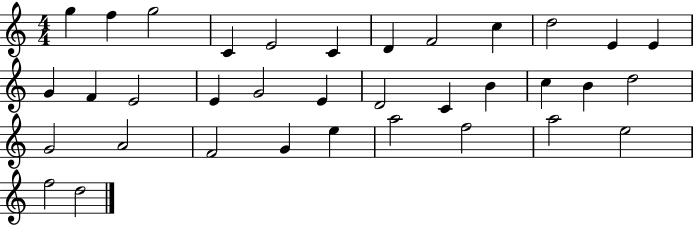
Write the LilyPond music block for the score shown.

{
  \clef treble
  \numericTimeSignature
  \time 4/4
  \key c \major
  g''4 f''4 g''2 | c'4 e'2 c'4 | d'4 f'2 c''4 | d''2 e'4 e'4 | \break g'4 f'4 e'2 | e'4 g'2 e'4 | d'2 c'4 b'4 | c''4 b'4 d''2 | \break g'2 a'2 | f'2 g'4 e''4 | a''2 f''2 | a''2 e''2 | \break f''2 d''2 | \bar "|."
}